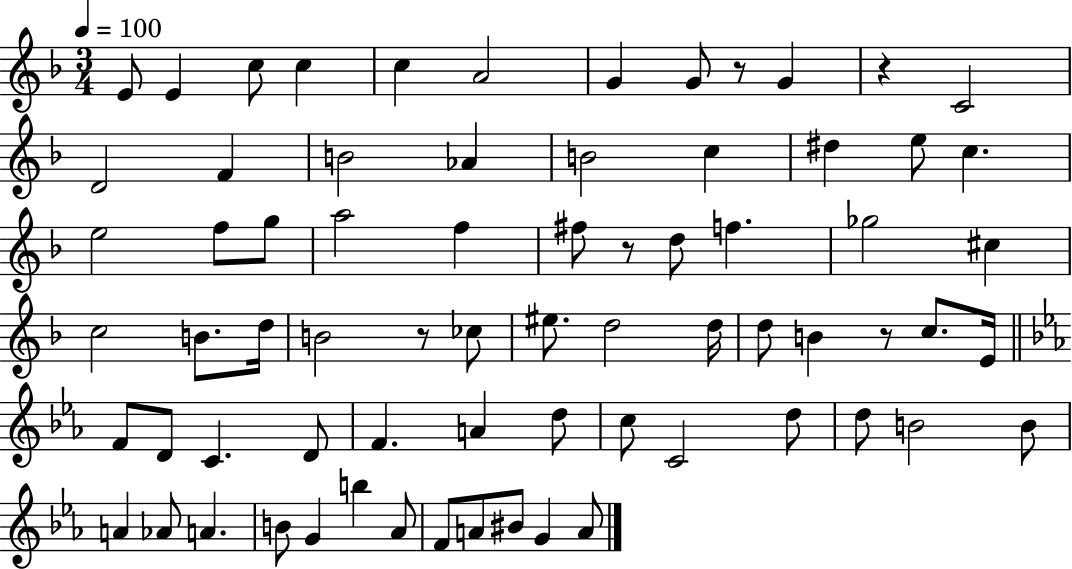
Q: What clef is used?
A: treble